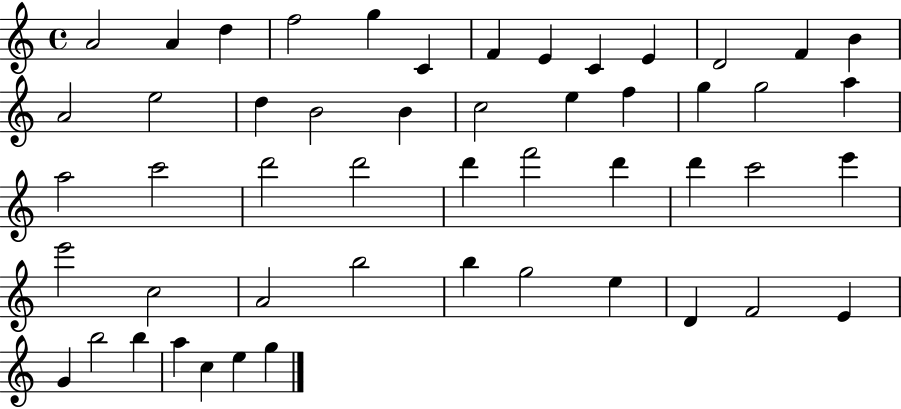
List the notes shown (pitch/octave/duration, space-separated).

A4/h A4/q D5/q F5/h G5/q C4/q F4/q E4/q C4/q E4/q D4/h F4/q B4/q A4/h E5/h D5/q B4/h B4/q C5/h E5/q F5/q G5/q G5/h A5/q A5/h C6/h D6/h D6/h D6/q F6/h D6/q D6/q C6/h E6/q E6/h C5/h A4/h B5/h B5/q G5/h E5/q D4/q F4/h E4/q G4/q B5/h B5/q A5/q C5/q E5/q G5/q